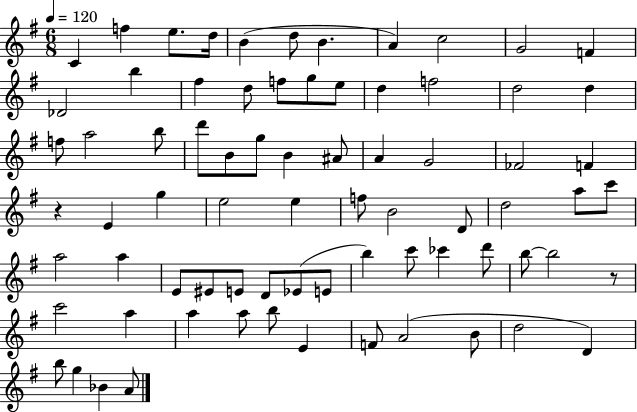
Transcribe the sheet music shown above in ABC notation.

X:1
T:
M:6/8
L:1/8
Q:1/4=120
K:G
C2 =f2 e3/2 d/2 | (B2 d B3 | A2) c4 | G4 =F2 |
_D4 b2 | f2 d =f g e | d2 =f4 | d4 d2 |
=f a4 b | d' B g B2 ^A | A2 G4 | _F4 =F2 |
z2 E2 g2 | e4 e2 | =f B4 D | d4 a c' |
a4 a2 | E ^E =E D (_E =E | b2) c' _c'2 d' | b- b4 z |
c'4 a2 | a2 a b E2 | =F (A4 B | d4 D2) |
b g2 _B2 A |]